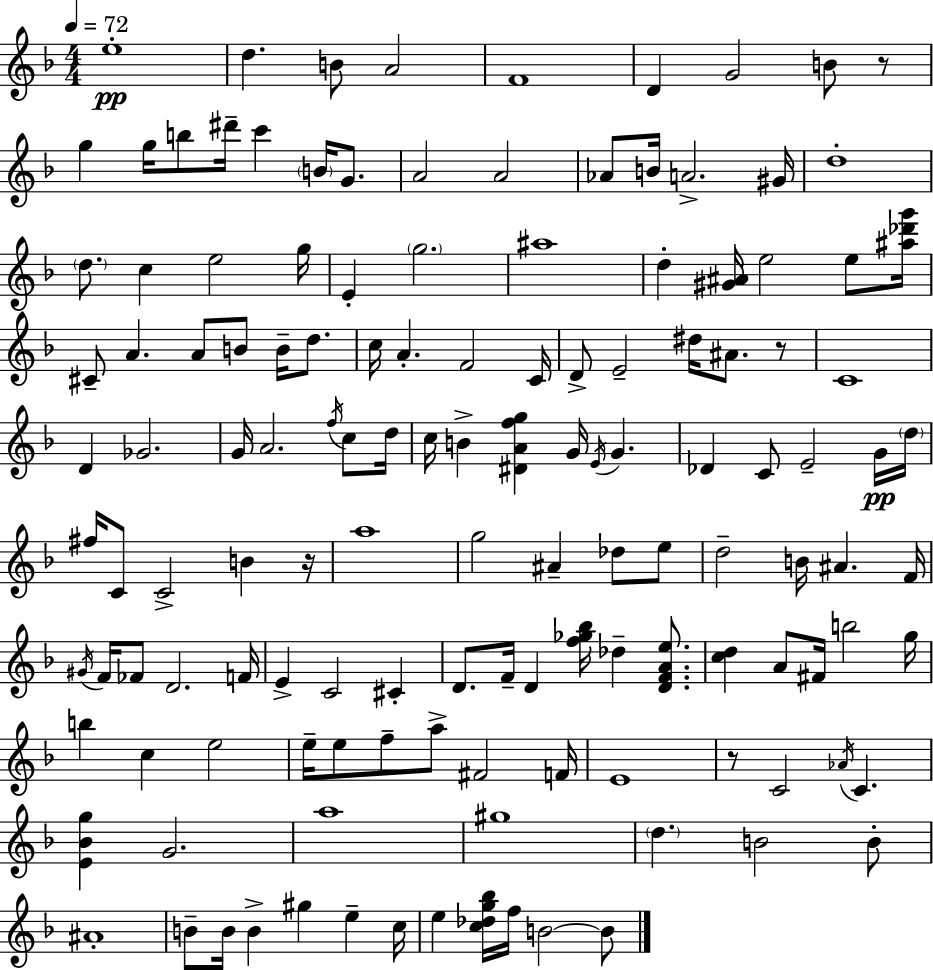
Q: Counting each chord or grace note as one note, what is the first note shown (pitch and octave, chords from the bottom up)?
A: E5